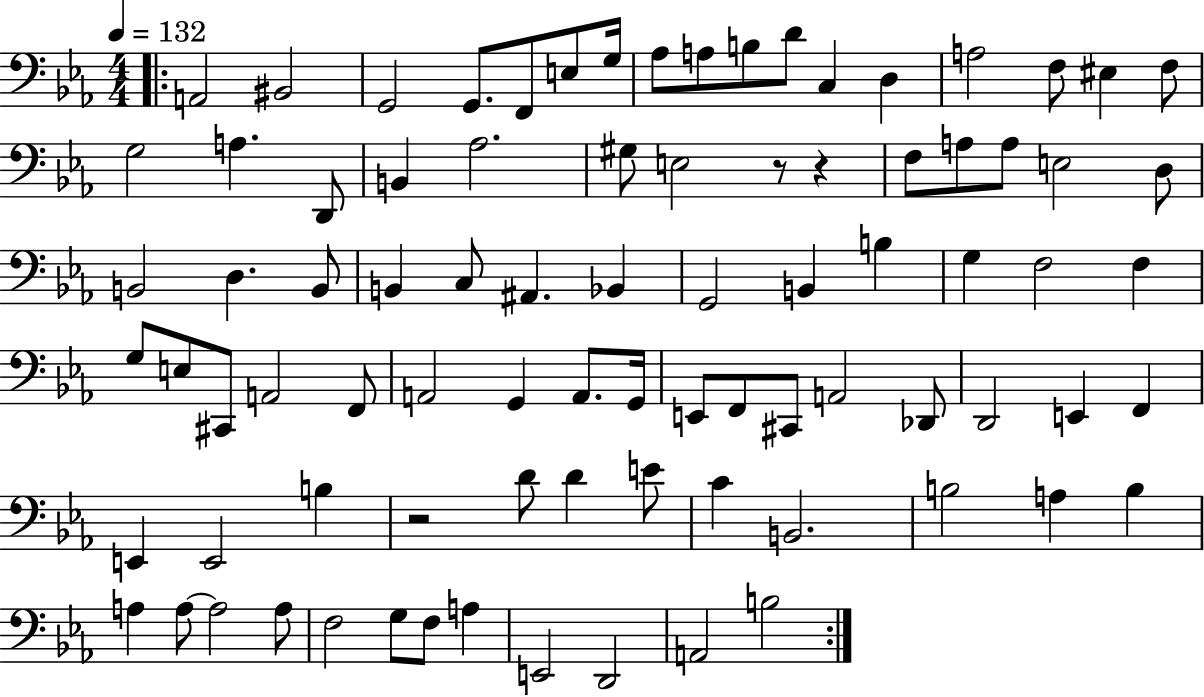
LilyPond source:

{
  \clef bass
  \numericTimeSignature
  \time 4/4
  \key ees \major
  \tempo 4 = 132
  \repeat volta 2 { \bar ".|:" a,2 bis,2 | g,2 g,8. f,8 e8 g16 | aes8 a8 b8 d'8 c4 d4 | a2 f8 eis4 f8 | \break g2 a4. d,8 | b,4 aes2. | gis8 e2 r8 r4 | f8 a8 a8 e2 d8 | \break b,2 d4. b,8 | b,4 c8 ais,4. bes,4 | g,2 b,4 b4 | g4 f2 f4 | \break g8 e8 cis,8 a,2 f,8 | a,2 g,4 a,8. g,16 | e,8 f,8 cis,8 a,2 des,8 | d,2 e,4 f,4 | \break e,4 e,2 b4 | r2 d'8 d'4 e'8 | c'4 b,2. | b2 a4 b4 | \break a4 a8~ a2 a8 | f2 g8 f8 a4 | e,2 d,2 | a,2 b2 | \break }
}